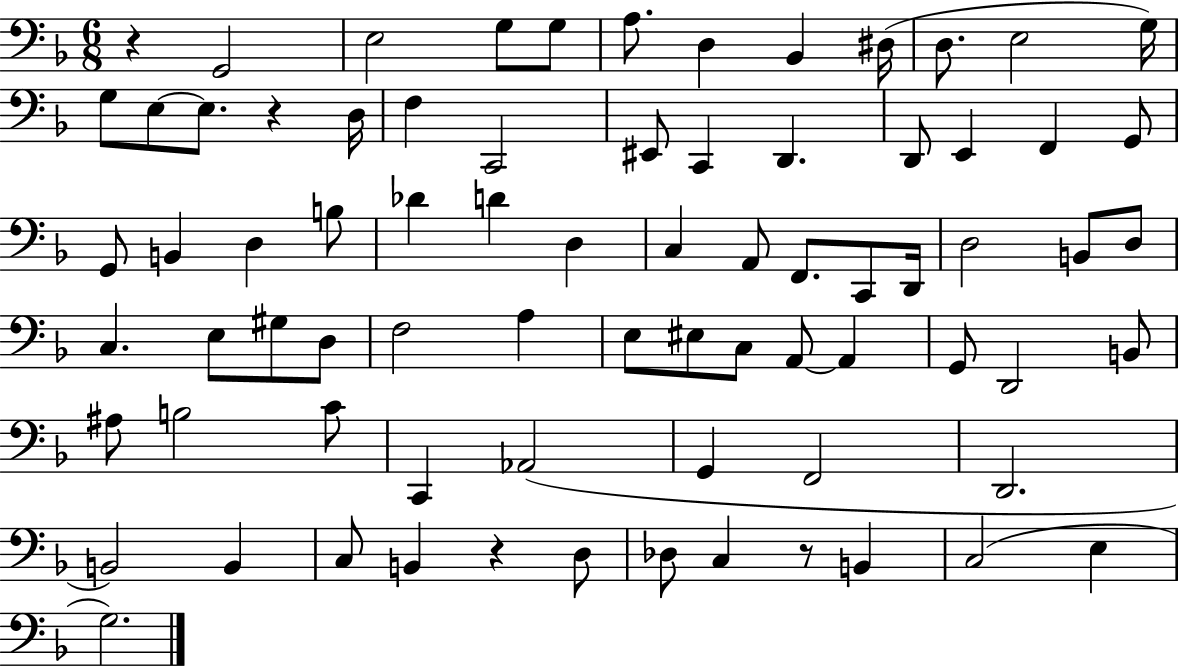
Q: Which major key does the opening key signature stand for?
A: F major